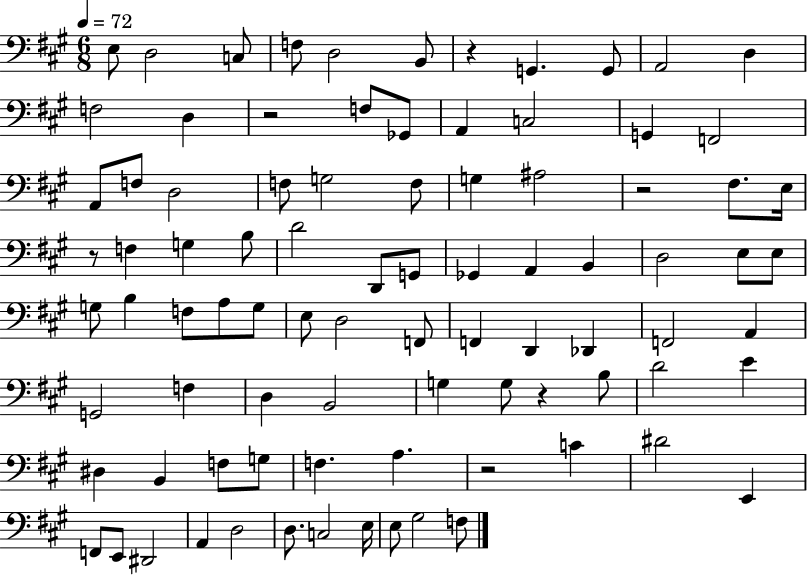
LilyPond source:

{
  \clef bass
  \numericTimeSignature
  \time 6/8
  \key a \major
  \tempo 4 = 72
  e8 d2 c8 | f8 d2 b,8 | r4 g,4. g,8 | a,2 d4 | \break f2 d4 | r2 f8 ges,8 | a,4 c2 | g,4 f,2 | \break a,8 f8 d2 | f8 g2 f8 | g4 ais2 | r2 fis8. e16 | \break r8 f4 g4 b8 | d'2 d,8 g,8 | ges,4 a,4 b,4 | d2 e8 e8 | \break g8 b4 f8 a8 g8 | e8 d2 f,8 | f,4 d,4 des,4 | f,2 a,4 | \break g,2 f4 | d4 b,2 | g4 g8 r4 b8 | d'2 e'4 | \break dis4 b,4 f8 g8 | f4. a4. | r2 c'4 | dis'2 e,4 | \break f,8 e,8 dis,2 | a,4 d2 | d8. c2 e16 | e8 gis2 f8 | \break \bar "|."
}